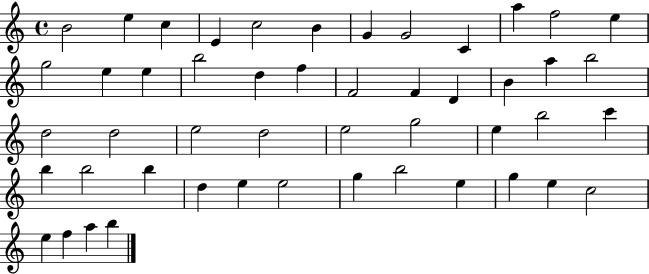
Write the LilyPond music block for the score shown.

{
  \clef treble
  \time 4/4
  \defaultTimeSignature
  \key c \major
  b'2 e''4 c''4 | e'4 c''2 b'4 | g'4 g'2 c'4 | a''4 f''2 e''4 | \break g''2 e''4 e''4 | b''2 d''4 f''4 | f'2 f'4 d'4 | b'4 a''4 b''2 | \break d''2 d''2 | e''2 d''2 | e''2 g''2 | e''4 b''2 c'''4 | \break b''4 b''2 b''4 | d''4 e''4 e''2 | g''4 b''2 e''4 | g''4 e''4 c''2 | \break e''4 f''4 a''4 b''4 | \bar "|."
}